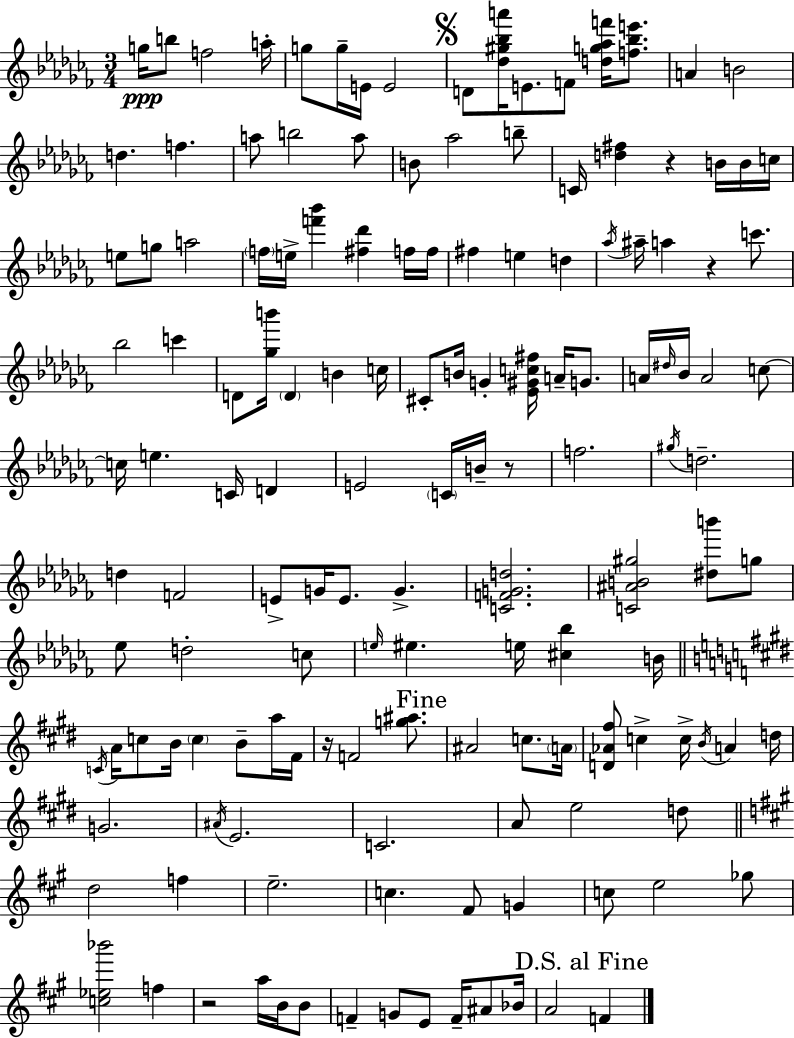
G5/s B5/e F5/h A5/s G5/e G5/s E4/s E4/h D4/e [Db5,G#5,Bb5,A6]/s E4/e. F4/e [D5,G5,Ab5,F6]/s [F5,Bb5,E6]/e. A4/q B4/h D5/q. F5/q. A5/e B5/h A5/e B4/e Ab5/h B5/e C4/s [D5,F#5]/q R/q B4/s B4/s C5/s E5/e G5/e A5/h F5/s E5/s [F6,Bb6]/q [F#5,Db6]/q F5/s F5/s F#5/q E5/q D5/q {Ab5/s} A#5/s A5/q R/q C6/e. Bb5/h C6/q D4/e [Gb5,B6]/s D4/q B4/q C5/s C#4/e B4/s G4/q [Eb4,G#4,C5,F#5]/s A4/s G4/e. A4/s {D#5/s} Bb4/s A4/h C5/e C5/s E5/q. C4/s D4/q E4/h C4/s B4/s R/e F5/h. {G#5/s} D5/h. D5/q F4/h E4/e G4/s E4/e. G4/q. [C4,F4,G4,D5]/h. [C4,A#4,B4,G#5]/h [D#5,B6]/e G5/e Eb5/e D5/h C5/e {E5/s} E#5/q. E5/s [C#5,Bb5]/q B4/s {C4/s} A4/s C5/e B4/s C5/q B4/e A5/s F#4/s R/s F4/h [G5,A#5]/e. A#4/h C5/e. A4/s [D4,Ab4,F#5]/e C5/q C5/s {B4/s} A4/q D5/s G4/h. {A#4/s} E4/h. C4/h. A4/e E5/h D5/e D5/h F5/q E5/h. C5/q. F#4/e G4/q C5/e E5/h Gb5/e [C5,Eb5,Bb6]/h F5/q R/h A5/s B4/s B4/e F4/q G4/e E4/e F4/s A#4/e Bb4/s A4/h F4/q